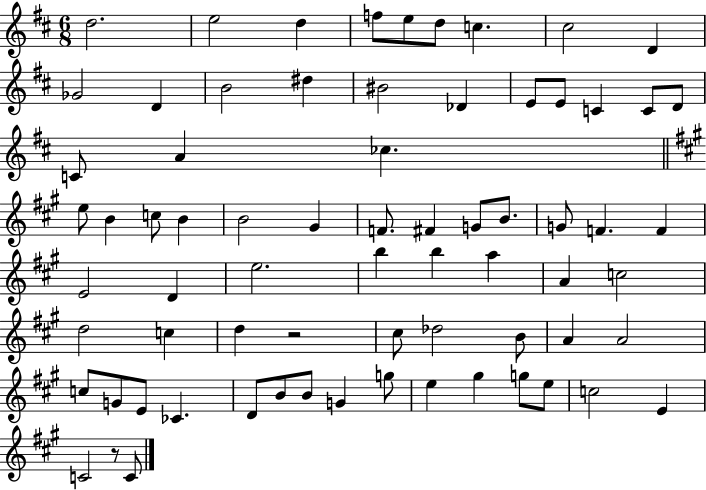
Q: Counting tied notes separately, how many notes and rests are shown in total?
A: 71